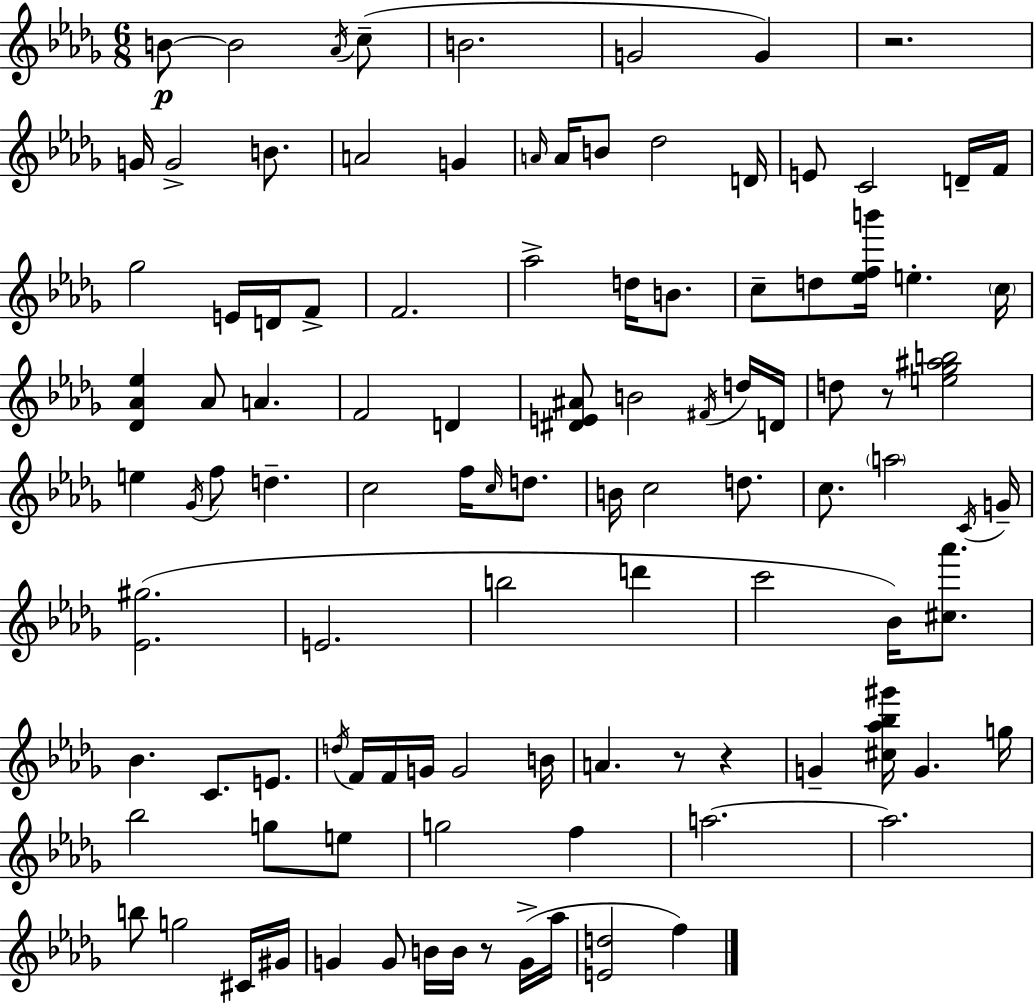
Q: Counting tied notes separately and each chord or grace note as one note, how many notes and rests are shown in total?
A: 106